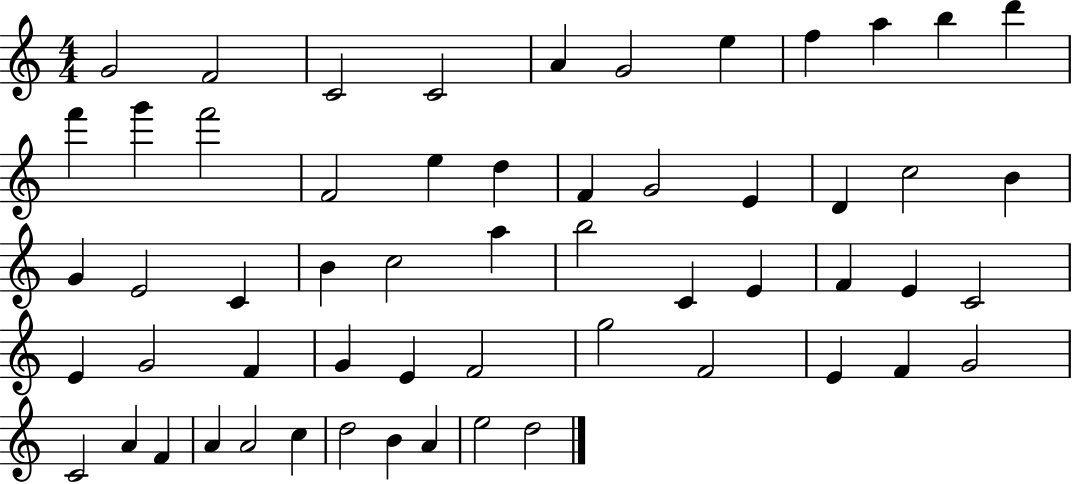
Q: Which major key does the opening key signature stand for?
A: C major